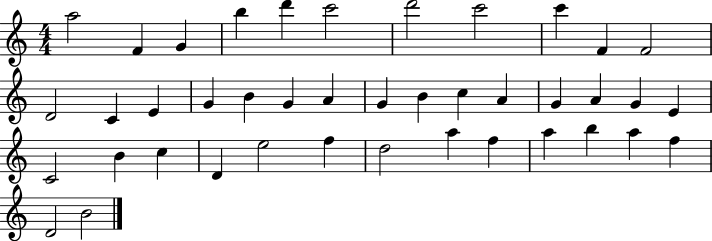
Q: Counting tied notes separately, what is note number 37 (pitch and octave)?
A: B5